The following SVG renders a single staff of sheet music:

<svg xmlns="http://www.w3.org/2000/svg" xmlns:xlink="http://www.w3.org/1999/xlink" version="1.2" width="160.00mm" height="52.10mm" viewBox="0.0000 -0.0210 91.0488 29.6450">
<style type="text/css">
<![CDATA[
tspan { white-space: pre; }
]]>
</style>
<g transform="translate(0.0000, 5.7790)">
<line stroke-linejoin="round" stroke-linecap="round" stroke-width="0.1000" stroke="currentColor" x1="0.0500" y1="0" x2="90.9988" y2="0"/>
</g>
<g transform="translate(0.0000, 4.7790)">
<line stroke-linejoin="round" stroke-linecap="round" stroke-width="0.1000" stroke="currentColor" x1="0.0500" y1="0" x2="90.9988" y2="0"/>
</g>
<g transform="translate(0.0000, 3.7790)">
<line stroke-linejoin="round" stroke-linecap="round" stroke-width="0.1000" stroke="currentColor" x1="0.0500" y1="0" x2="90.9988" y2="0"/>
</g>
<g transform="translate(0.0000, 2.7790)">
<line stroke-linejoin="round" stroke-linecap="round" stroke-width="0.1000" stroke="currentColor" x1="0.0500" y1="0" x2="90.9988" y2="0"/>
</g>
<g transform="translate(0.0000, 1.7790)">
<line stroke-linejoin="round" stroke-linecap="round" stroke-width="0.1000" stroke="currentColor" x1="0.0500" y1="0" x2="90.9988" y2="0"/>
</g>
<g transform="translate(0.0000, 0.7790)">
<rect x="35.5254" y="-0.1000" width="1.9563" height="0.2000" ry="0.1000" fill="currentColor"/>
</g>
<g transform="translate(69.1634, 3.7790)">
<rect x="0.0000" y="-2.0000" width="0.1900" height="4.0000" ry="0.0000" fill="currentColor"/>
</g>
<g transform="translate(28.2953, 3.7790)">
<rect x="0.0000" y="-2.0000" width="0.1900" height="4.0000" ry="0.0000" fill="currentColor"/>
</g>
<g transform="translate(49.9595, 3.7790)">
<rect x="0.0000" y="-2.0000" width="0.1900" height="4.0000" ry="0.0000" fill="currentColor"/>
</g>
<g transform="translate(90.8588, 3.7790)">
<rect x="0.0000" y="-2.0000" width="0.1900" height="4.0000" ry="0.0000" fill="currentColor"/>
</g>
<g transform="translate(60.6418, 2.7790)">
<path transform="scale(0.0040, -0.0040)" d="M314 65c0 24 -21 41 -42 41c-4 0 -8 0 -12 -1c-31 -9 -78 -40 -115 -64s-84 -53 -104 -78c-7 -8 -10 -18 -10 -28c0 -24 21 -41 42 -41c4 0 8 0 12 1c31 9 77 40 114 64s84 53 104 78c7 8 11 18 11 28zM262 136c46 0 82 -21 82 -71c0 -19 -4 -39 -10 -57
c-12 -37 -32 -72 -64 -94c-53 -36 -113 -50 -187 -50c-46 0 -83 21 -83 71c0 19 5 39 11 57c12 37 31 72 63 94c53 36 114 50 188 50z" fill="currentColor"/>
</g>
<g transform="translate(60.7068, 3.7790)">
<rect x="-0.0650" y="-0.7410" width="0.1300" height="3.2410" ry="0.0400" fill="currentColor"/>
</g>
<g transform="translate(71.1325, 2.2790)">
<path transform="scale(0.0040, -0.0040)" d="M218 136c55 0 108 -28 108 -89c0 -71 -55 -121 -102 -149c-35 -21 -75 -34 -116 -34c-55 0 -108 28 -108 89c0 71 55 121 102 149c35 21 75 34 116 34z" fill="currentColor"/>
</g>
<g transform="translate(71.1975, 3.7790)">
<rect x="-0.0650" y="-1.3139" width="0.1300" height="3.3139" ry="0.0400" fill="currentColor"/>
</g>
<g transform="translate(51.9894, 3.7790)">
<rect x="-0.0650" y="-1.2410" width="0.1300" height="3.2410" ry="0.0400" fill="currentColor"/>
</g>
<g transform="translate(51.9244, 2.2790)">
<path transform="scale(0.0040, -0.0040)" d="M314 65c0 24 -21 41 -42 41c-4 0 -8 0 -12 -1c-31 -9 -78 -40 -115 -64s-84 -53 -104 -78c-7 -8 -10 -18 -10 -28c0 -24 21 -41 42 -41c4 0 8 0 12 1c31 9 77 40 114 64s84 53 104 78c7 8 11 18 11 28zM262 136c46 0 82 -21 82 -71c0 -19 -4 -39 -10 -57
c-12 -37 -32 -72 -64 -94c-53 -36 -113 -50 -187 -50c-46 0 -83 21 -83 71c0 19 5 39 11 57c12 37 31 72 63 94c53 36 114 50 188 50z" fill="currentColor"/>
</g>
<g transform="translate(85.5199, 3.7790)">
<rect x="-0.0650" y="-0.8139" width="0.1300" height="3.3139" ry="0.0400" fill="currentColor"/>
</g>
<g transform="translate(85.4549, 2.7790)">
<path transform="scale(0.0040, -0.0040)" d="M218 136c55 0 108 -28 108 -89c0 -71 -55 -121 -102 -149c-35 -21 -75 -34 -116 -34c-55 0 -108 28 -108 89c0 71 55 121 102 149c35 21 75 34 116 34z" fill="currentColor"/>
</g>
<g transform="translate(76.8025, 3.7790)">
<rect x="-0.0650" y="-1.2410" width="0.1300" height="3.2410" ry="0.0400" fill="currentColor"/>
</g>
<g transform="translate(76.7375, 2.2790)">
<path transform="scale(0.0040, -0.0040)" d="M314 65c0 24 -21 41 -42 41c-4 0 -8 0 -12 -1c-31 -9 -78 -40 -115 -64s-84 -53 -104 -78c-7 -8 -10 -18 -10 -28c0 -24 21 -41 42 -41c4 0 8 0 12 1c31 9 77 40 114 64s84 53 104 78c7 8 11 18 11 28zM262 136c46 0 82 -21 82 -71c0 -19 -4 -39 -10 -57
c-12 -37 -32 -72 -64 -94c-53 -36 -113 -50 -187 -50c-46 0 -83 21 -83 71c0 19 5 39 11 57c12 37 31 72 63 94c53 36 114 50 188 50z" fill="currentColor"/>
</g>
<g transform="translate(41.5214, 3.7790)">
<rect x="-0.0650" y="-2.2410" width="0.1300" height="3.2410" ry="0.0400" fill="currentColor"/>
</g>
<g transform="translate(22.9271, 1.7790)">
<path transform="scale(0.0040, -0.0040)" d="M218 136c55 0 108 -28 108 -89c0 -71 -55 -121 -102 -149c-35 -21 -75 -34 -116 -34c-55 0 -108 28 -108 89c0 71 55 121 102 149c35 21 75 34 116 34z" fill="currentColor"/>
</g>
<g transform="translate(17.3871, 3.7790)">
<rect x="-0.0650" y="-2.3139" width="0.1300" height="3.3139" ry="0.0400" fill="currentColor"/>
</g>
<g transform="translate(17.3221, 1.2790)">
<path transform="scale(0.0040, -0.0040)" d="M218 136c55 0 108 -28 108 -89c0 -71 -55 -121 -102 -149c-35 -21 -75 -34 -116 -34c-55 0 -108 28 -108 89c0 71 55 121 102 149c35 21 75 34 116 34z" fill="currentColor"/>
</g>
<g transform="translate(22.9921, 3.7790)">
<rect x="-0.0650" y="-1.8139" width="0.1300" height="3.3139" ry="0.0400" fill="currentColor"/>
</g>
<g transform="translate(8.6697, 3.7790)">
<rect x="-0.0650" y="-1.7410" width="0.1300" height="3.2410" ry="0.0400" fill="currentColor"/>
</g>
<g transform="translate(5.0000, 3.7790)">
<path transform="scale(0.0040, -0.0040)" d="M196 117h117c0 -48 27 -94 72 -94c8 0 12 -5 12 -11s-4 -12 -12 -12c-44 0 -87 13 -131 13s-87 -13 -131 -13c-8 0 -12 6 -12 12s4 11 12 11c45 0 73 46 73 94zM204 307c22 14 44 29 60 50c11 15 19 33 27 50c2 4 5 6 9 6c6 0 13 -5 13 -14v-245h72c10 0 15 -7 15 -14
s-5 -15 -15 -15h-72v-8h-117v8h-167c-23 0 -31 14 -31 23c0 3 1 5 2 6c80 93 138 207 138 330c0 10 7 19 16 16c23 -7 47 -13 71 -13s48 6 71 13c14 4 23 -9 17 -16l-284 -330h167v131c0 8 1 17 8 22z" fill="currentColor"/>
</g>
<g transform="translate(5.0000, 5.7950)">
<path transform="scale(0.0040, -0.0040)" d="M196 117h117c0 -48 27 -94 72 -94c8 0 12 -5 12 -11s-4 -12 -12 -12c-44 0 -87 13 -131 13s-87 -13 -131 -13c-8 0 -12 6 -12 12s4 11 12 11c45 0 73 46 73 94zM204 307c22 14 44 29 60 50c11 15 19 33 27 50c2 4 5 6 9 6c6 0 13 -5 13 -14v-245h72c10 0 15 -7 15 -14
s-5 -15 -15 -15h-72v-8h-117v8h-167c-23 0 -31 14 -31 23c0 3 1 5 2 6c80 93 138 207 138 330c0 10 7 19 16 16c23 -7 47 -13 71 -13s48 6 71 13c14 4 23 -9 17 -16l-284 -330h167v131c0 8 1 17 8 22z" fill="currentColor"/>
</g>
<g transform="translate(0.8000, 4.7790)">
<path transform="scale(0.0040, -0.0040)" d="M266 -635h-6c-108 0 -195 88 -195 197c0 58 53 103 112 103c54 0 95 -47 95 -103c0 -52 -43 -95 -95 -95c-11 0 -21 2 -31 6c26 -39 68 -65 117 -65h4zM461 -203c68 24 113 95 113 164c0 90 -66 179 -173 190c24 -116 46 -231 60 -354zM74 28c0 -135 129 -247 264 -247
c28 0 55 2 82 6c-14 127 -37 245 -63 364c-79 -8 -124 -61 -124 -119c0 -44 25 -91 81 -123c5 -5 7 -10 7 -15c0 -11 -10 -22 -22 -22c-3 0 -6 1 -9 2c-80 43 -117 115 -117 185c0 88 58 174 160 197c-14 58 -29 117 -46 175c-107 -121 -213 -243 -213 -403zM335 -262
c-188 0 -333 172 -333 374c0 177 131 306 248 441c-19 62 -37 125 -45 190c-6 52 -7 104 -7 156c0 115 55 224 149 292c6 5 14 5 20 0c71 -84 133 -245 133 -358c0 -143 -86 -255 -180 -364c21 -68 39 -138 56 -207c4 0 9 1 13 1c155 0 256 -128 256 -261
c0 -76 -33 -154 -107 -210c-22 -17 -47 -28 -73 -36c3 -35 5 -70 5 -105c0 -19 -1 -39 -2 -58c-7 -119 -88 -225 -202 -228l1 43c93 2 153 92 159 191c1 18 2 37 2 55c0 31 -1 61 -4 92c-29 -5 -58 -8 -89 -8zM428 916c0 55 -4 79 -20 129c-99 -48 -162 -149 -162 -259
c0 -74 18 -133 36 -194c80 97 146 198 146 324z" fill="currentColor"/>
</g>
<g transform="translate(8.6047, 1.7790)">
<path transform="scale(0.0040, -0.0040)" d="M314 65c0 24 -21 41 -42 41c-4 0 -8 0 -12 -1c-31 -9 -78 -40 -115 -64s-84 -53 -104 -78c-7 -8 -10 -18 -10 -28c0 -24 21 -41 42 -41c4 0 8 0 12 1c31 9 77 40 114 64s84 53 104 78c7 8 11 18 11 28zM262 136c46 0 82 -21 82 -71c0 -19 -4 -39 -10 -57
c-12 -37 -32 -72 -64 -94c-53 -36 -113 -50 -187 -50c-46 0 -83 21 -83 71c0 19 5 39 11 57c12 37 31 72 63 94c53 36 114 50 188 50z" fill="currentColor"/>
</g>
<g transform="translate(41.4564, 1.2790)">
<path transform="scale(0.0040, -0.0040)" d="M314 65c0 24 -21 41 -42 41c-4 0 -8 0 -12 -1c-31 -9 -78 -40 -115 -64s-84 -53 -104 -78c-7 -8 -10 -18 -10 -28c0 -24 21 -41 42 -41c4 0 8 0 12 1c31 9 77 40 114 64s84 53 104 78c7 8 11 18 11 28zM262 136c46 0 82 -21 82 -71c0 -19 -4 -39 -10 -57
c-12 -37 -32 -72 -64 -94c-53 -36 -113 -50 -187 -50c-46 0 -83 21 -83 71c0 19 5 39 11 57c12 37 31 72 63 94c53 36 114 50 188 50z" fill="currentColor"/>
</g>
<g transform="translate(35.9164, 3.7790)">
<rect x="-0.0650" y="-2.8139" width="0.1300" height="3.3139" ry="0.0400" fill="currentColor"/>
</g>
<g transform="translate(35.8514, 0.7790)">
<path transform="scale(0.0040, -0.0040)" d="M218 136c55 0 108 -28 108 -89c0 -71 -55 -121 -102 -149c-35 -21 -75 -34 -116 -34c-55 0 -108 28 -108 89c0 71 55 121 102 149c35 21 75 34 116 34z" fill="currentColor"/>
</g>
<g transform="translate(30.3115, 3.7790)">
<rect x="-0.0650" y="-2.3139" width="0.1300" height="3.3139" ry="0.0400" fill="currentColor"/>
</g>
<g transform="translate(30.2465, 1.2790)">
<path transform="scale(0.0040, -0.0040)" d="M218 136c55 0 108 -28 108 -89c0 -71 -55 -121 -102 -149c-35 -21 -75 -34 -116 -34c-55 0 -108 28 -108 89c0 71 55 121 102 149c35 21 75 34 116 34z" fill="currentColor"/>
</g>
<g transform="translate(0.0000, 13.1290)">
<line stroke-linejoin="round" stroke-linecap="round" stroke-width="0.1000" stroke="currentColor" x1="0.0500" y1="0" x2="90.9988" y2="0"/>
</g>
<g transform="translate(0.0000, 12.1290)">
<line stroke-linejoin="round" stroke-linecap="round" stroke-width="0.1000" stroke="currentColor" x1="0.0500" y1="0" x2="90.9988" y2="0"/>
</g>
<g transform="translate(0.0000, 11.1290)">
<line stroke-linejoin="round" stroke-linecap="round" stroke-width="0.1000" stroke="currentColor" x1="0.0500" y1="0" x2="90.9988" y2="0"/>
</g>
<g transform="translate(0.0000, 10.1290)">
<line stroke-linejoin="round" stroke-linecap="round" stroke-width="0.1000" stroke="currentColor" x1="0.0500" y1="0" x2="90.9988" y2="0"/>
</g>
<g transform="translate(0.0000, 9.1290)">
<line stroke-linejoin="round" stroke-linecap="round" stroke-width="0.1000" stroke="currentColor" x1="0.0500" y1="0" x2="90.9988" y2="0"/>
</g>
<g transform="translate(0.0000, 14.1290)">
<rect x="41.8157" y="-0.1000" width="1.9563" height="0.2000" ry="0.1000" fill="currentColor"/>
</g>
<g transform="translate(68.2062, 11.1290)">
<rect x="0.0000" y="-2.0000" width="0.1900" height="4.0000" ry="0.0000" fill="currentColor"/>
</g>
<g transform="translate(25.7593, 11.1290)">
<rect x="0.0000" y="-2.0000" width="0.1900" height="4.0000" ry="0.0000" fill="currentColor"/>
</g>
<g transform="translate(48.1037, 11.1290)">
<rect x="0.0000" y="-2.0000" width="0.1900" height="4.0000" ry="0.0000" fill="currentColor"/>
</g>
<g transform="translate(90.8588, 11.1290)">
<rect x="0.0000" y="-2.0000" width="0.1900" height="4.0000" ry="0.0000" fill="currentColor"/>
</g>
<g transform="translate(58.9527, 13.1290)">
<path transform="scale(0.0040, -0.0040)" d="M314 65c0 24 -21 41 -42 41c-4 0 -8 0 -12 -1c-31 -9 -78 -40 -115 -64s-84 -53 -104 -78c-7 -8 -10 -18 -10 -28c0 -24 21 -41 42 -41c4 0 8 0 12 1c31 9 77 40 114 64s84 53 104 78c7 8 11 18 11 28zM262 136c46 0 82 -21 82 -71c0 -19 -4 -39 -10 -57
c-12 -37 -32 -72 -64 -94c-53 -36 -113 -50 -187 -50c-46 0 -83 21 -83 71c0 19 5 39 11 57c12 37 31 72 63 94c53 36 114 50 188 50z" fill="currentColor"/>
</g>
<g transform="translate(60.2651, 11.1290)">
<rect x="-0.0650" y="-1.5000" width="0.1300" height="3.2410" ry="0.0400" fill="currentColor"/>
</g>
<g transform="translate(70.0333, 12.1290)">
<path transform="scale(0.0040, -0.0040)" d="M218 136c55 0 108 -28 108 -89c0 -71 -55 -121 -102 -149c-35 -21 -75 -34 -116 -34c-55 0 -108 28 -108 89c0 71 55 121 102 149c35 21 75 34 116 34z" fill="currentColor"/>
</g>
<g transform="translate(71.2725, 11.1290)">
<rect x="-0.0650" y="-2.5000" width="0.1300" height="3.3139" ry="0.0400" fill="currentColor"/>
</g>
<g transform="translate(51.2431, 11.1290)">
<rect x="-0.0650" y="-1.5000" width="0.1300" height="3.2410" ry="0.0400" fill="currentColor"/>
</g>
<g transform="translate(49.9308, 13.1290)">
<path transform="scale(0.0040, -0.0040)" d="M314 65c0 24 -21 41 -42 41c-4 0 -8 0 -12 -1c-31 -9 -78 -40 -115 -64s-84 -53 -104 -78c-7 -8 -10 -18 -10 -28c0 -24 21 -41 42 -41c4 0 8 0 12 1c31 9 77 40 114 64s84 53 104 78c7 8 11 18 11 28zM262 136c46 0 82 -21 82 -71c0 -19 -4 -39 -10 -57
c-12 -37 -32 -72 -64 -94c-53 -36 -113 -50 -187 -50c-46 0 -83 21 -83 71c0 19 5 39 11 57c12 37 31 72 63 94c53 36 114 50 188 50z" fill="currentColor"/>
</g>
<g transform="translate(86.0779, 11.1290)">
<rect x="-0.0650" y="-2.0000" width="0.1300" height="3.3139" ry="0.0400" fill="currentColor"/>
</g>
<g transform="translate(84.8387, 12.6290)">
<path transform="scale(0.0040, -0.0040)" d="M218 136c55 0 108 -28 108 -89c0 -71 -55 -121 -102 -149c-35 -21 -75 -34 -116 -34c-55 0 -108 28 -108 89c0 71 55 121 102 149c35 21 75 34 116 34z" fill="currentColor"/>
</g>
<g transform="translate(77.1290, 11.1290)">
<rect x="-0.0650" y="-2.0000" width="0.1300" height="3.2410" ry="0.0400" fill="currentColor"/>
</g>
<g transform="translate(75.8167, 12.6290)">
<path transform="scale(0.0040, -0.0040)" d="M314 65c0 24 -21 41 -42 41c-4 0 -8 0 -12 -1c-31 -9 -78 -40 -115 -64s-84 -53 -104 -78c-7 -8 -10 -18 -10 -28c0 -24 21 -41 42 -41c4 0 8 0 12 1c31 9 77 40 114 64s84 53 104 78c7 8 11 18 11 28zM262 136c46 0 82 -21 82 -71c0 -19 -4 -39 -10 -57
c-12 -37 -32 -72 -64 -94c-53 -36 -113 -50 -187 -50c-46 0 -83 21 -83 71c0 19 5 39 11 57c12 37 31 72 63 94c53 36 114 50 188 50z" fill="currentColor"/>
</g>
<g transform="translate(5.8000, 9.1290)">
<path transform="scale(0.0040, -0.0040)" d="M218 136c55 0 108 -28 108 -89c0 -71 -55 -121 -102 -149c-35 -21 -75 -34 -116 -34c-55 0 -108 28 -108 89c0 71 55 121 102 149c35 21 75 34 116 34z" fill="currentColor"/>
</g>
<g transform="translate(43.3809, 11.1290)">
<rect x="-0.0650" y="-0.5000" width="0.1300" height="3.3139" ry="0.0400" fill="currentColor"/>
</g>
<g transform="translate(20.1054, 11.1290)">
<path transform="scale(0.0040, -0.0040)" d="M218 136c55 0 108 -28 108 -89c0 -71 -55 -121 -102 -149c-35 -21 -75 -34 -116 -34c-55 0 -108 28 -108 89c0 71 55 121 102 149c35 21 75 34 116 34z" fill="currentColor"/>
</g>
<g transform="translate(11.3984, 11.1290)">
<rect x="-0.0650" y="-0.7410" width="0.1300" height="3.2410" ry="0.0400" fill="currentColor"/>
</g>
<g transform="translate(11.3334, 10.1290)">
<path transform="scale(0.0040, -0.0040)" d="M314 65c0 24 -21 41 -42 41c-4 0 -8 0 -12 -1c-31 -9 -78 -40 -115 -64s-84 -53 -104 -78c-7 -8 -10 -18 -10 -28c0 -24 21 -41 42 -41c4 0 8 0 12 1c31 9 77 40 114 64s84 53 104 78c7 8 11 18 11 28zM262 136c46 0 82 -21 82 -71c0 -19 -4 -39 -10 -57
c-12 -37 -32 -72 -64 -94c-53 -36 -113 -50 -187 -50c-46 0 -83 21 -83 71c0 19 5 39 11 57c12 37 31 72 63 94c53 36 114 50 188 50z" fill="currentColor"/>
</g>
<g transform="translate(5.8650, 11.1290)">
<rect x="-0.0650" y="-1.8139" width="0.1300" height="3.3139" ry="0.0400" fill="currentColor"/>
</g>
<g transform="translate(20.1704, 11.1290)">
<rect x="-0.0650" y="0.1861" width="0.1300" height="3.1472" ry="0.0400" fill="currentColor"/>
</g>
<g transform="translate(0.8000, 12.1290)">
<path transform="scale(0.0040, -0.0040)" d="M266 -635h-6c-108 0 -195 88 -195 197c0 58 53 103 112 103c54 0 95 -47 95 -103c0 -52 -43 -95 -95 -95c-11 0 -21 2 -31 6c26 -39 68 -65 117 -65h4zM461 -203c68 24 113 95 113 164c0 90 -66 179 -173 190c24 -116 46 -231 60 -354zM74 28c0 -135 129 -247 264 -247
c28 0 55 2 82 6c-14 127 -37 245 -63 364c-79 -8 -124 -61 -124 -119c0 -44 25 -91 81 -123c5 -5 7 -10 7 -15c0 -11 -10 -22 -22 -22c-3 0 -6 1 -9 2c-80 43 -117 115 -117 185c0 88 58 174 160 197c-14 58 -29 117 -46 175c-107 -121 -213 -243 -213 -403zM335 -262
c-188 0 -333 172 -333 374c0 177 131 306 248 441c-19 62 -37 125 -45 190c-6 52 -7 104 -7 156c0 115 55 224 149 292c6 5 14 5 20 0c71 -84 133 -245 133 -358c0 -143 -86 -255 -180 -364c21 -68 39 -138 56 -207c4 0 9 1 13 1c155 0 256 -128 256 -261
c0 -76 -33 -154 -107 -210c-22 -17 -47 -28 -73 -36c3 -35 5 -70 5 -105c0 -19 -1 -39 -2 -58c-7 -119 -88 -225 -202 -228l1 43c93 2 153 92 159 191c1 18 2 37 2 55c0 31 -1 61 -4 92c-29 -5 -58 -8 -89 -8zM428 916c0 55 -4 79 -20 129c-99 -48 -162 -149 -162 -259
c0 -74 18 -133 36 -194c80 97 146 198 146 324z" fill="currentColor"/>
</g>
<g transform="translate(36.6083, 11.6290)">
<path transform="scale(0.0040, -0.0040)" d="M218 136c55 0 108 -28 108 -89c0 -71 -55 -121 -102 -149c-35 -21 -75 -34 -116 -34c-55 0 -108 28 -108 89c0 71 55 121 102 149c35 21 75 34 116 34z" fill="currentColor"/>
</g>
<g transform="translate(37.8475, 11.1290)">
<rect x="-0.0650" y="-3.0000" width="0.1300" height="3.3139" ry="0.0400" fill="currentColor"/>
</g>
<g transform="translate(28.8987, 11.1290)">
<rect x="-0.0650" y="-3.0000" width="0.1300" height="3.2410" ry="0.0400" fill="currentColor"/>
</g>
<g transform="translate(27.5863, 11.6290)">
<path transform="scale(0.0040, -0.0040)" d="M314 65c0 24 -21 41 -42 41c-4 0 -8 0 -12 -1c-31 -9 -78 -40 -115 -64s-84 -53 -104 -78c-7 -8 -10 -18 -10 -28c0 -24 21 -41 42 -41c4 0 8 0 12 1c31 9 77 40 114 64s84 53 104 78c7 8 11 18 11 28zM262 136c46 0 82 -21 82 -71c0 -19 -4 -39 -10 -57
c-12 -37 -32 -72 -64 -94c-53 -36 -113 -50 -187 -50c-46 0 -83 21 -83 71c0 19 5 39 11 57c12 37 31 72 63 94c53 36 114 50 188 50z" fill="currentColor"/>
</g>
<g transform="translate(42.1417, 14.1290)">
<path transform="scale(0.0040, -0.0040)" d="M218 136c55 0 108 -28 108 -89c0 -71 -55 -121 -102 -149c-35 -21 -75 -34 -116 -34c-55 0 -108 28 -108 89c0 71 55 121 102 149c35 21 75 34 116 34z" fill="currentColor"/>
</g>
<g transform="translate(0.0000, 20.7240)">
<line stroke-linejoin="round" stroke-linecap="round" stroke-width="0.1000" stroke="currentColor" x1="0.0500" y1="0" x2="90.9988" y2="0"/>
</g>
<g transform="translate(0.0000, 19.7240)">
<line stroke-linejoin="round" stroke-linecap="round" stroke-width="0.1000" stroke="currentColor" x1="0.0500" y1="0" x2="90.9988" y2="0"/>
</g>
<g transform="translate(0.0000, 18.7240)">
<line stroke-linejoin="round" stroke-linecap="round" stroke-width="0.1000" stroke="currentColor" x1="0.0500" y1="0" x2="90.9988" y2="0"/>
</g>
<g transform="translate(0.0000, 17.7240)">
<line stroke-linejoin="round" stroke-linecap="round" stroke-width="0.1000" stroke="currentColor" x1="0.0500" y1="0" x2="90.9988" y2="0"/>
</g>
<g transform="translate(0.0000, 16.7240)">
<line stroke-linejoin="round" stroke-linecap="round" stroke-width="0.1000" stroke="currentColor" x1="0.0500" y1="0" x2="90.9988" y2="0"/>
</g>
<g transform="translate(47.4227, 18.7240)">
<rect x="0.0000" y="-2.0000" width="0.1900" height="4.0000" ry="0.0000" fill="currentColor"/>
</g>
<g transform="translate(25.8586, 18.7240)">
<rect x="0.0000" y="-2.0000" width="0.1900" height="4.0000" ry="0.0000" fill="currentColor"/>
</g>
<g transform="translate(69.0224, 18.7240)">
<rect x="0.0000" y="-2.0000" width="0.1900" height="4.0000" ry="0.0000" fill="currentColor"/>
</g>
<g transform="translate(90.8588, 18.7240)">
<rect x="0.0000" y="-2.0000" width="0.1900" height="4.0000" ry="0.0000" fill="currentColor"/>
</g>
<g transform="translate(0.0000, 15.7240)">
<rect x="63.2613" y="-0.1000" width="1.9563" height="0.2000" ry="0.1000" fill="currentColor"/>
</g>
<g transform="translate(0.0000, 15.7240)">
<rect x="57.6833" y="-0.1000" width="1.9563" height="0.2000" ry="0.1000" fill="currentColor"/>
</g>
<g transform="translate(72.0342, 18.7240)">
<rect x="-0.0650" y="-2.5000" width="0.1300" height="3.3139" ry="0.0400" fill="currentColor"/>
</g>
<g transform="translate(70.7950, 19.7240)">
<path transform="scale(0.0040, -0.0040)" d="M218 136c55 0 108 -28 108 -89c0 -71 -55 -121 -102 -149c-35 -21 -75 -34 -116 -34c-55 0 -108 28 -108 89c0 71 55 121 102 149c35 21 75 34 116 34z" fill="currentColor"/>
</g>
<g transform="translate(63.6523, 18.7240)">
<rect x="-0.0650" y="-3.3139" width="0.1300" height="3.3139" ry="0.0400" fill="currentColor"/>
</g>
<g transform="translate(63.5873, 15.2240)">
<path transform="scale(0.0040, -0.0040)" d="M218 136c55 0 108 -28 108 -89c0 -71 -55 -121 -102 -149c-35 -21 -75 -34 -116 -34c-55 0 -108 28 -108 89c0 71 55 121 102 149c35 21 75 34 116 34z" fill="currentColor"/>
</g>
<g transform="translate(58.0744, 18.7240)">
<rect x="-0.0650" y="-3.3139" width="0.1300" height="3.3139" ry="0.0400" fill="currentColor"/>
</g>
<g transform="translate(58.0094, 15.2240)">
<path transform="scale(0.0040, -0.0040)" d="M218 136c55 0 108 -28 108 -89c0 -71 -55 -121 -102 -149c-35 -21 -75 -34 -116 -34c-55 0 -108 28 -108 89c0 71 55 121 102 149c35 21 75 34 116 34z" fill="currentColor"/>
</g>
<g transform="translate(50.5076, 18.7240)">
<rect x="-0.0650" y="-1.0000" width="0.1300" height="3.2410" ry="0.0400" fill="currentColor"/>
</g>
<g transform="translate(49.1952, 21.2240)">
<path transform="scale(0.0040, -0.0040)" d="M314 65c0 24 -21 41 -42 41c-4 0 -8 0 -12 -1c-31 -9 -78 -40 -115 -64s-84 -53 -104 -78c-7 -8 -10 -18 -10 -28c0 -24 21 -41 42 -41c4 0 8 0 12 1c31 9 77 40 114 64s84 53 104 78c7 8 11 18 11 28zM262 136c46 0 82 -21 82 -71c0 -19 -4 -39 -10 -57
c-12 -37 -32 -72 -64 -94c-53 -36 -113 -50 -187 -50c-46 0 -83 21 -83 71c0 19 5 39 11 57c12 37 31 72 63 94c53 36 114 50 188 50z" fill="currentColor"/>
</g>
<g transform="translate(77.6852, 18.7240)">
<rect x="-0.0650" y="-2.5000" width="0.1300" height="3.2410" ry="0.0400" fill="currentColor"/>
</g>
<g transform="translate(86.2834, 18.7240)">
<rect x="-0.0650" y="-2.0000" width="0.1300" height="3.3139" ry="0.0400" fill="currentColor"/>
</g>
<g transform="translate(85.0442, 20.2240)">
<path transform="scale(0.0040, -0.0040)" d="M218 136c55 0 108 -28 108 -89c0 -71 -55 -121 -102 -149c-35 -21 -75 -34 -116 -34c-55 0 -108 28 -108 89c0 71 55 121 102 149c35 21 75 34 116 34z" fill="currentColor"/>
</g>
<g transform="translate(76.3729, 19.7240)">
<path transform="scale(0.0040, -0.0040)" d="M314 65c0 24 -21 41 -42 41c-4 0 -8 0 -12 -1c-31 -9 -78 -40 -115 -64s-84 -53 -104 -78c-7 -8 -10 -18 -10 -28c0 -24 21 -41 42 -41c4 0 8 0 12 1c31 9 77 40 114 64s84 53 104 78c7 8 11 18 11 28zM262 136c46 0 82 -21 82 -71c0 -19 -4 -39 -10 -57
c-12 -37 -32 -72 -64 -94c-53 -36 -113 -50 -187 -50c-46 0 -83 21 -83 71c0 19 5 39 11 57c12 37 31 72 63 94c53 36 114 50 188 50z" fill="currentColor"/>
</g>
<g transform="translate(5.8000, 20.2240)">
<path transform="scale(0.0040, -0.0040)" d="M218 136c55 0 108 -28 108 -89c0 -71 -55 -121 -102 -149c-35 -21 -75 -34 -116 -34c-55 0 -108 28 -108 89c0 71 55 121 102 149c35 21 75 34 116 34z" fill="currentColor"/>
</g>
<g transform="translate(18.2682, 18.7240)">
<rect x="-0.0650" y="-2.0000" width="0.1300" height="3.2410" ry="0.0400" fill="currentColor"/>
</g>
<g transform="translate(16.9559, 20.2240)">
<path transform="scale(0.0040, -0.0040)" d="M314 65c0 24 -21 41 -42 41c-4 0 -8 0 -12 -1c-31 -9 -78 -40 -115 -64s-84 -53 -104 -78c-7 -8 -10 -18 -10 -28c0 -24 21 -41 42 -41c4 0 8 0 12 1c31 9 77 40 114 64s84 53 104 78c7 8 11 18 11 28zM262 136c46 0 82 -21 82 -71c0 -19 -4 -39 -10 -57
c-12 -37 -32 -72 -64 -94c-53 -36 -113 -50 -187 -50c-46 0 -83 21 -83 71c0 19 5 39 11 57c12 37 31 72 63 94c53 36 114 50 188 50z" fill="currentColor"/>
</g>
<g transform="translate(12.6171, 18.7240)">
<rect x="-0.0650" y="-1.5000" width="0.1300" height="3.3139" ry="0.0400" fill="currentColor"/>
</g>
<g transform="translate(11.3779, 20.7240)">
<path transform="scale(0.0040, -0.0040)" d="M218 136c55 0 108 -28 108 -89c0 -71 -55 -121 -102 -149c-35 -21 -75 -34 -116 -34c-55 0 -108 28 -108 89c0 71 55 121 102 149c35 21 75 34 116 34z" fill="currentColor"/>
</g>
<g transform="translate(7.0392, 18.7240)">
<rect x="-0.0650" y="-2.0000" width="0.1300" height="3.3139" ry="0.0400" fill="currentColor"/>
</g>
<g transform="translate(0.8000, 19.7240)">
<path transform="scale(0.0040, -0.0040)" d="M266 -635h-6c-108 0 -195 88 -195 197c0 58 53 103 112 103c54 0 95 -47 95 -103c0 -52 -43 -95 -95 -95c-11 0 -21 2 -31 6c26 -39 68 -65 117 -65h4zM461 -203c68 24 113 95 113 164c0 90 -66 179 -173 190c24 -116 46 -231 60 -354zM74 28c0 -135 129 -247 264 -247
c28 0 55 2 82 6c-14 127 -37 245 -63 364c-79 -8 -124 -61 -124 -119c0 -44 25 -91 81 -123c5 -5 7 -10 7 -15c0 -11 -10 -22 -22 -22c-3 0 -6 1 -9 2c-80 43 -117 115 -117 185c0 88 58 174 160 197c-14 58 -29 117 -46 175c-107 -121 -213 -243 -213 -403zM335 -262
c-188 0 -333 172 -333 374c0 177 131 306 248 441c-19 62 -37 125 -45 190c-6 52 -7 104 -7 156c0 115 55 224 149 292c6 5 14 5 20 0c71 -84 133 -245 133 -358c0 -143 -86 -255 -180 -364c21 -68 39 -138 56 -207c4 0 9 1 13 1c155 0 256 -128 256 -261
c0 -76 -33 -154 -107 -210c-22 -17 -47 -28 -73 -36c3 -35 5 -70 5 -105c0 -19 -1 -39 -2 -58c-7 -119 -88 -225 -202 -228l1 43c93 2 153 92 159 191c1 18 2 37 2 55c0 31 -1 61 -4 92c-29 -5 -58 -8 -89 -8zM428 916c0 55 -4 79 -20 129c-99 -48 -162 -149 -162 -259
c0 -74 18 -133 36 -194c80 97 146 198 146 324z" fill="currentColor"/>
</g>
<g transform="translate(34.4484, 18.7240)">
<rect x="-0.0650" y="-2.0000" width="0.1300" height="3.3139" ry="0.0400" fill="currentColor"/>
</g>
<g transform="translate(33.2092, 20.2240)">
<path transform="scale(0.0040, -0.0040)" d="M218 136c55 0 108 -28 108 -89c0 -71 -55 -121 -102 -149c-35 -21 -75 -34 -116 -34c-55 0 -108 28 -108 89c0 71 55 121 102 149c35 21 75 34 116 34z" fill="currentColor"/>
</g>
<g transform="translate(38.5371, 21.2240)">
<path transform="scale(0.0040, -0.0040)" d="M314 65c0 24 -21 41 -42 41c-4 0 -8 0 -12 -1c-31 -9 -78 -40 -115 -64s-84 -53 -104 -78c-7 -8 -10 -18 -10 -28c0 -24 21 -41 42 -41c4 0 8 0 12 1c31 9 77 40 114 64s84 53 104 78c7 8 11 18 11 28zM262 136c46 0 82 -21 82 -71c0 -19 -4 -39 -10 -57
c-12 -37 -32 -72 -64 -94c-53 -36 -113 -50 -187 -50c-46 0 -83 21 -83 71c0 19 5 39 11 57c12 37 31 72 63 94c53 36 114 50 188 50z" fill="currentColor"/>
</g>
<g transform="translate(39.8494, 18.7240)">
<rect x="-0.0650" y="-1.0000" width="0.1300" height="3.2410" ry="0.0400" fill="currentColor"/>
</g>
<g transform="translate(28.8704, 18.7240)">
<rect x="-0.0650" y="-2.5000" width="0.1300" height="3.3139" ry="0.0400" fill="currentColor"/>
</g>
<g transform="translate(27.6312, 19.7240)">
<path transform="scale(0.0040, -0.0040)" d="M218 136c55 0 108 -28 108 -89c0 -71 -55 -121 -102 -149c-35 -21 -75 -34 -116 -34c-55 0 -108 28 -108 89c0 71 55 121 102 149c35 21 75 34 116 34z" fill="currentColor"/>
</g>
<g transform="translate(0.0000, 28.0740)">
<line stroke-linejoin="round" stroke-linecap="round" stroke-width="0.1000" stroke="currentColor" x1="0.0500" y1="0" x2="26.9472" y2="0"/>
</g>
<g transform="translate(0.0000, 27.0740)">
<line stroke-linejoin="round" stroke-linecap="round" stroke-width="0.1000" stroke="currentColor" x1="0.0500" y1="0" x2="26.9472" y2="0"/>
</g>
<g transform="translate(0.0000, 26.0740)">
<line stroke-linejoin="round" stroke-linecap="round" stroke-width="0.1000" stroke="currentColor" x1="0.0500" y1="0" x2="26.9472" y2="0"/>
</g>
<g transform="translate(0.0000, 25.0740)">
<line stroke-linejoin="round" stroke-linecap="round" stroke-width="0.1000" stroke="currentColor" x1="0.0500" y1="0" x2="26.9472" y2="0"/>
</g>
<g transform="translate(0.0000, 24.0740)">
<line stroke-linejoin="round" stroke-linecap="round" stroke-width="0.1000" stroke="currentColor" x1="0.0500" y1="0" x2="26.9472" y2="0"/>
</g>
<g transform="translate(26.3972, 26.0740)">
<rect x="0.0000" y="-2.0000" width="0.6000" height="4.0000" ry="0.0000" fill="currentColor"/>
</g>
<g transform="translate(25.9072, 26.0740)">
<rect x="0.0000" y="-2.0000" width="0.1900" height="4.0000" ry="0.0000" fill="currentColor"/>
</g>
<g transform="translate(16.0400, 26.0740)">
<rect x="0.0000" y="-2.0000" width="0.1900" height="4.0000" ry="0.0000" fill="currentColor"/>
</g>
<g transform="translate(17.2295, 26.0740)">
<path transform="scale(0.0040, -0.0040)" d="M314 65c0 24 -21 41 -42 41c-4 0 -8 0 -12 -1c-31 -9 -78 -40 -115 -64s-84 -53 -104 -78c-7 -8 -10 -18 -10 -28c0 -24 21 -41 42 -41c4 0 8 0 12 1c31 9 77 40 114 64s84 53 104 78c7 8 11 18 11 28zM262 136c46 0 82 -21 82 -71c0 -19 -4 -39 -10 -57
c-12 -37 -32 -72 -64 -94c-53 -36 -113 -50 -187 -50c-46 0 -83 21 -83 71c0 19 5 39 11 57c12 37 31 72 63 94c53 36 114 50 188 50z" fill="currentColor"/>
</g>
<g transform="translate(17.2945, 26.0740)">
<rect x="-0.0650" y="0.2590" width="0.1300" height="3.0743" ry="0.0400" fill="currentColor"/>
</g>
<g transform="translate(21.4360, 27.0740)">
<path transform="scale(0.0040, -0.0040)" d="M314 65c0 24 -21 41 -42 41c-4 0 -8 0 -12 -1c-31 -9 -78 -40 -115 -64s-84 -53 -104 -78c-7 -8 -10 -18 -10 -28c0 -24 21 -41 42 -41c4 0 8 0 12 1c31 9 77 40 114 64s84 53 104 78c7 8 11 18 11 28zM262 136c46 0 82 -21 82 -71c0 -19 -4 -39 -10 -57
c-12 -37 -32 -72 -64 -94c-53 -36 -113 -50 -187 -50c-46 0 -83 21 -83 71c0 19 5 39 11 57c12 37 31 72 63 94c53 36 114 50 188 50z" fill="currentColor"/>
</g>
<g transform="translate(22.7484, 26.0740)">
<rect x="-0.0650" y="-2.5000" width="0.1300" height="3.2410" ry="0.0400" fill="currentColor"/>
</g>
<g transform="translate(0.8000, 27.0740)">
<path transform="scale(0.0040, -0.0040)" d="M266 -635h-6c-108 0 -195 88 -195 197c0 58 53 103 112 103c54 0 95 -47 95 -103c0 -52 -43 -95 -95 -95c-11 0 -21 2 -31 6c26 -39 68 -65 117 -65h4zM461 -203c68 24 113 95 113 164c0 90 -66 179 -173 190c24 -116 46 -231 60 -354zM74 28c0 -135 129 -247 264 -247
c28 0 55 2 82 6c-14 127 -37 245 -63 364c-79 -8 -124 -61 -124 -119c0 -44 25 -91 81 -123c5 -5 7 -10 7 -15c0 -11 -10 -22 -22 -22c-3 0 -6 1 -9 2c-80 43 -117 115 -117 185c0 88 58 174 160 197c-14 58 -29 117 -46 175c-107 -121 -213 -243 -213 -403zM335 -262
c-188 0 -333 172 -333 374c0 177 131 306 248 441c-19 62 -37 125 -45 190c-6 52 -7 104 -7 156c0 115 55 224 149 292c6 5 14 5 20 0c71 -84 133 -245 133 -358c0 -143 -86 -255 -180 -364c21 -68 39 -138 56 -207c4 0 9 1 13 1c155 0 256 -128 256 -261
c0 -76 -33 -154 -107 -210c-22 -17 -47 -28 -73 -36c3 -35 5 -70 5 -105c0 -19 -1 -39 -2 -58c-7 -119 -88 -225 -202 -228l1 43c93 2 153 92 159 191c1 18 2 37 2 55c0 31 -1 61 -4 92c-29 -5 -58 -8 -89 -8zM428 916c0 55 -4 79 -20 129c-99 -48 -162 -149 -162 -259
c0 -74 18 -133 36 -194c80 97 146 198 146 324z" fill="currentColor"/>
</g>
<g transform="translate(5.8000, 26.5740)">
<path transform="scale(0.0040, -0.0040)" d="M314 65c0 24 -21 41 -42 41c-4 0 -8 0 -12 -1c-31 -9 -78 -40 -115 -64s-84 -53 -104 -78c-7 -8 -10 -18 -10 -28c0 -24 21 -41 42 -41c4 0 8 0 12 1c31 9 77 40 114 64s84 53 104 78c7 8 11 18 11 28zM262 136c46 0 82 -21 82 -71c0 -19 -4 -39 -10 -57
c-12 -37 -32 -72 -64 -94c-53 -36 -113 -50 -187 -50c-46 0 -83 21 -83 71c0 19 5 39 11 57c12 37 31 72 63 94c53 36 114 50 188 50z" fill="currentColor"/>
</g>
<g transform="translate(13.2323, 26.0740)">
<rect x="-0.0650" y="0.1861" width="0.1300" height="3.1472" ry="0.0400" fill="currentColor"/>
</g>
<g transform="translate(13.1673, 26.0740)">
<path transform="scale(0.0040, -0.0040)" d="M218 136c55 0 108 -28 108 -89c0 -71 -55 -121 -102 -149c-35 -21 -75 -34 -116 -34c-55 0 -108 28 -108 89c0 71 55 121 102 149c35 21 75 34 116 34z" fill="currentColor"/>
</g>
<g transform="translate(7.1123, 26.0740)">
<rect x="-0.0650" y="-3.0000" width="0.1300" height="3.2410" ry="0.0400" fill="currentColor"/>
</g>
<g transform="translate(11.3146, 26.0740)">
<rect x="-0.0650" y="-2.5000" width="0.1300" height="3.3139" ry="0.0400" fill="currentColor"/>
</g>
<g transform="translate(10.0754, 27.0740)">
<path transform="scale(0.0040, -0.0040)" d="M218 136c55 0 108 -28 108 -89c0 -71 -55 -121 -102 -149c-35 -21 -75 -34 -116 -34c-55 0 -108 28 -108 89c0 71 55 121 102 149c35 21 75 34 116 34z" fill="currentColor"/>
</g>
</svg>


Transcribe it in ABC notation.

X:1
T:
M:4/4
L:1/8
K:C
f4 g2 f2 | g2 a2 g4 | e4 d4 | e2 e4 d2 |
f2 d4 B2 | A4 A2 C2 | E4 E4 | G2 F4 F2 |
F2 E2 F4 | G2 F2 D4 | D4 b2 b2 | G2 G4 F2 |
A4 G2 B2 | B4 G4 |]